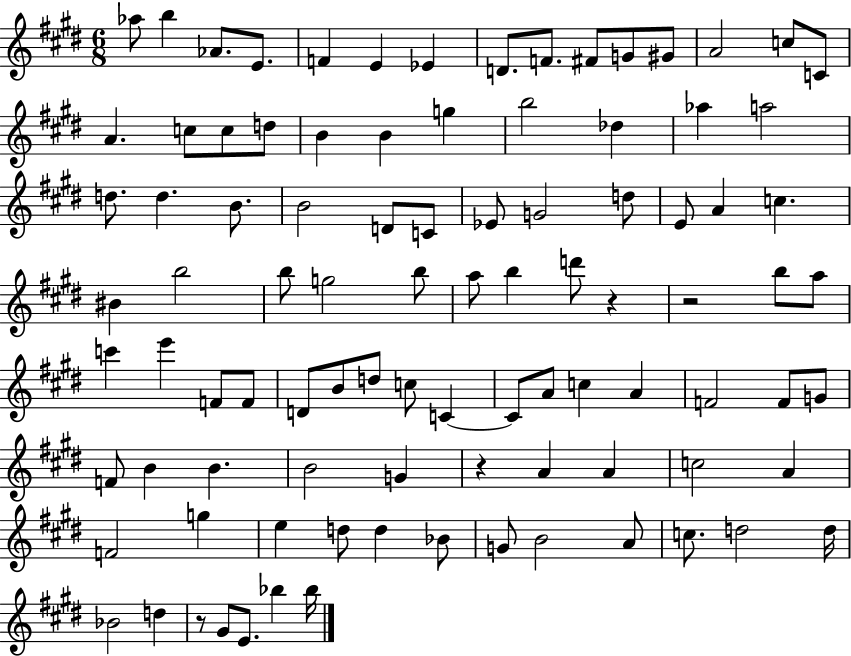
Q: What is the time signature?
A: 6/8